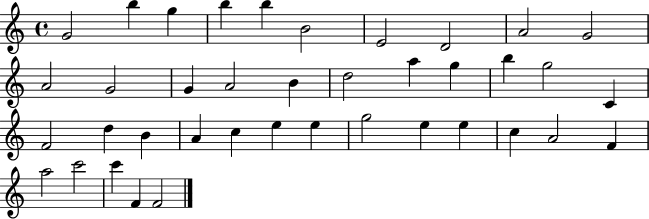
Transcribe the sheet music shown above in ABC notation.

X:1
T:
M:C
L:1/8
K:C
G4 b2 g2 | b2 b2 B4 | E4 D4 | A4 G4 |
A4 G4 | G2 A4 B2 | d4 a2 g2 | b2 g4 C2 |
F4 d2 B2 | A2 c2 e2 e2 | g4 e2 e2 | c2 A4 F2 |
a4 c'4 | c'2 F2 F4 |]